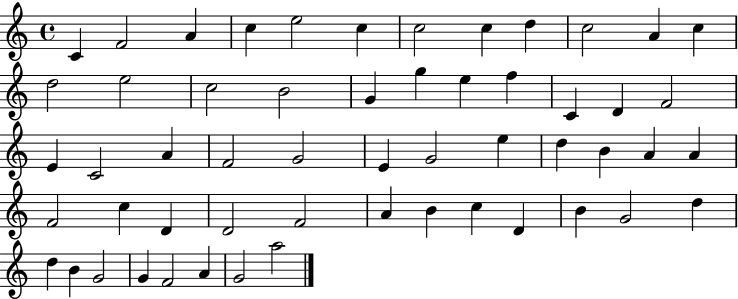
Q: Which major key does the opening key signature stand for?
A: C major